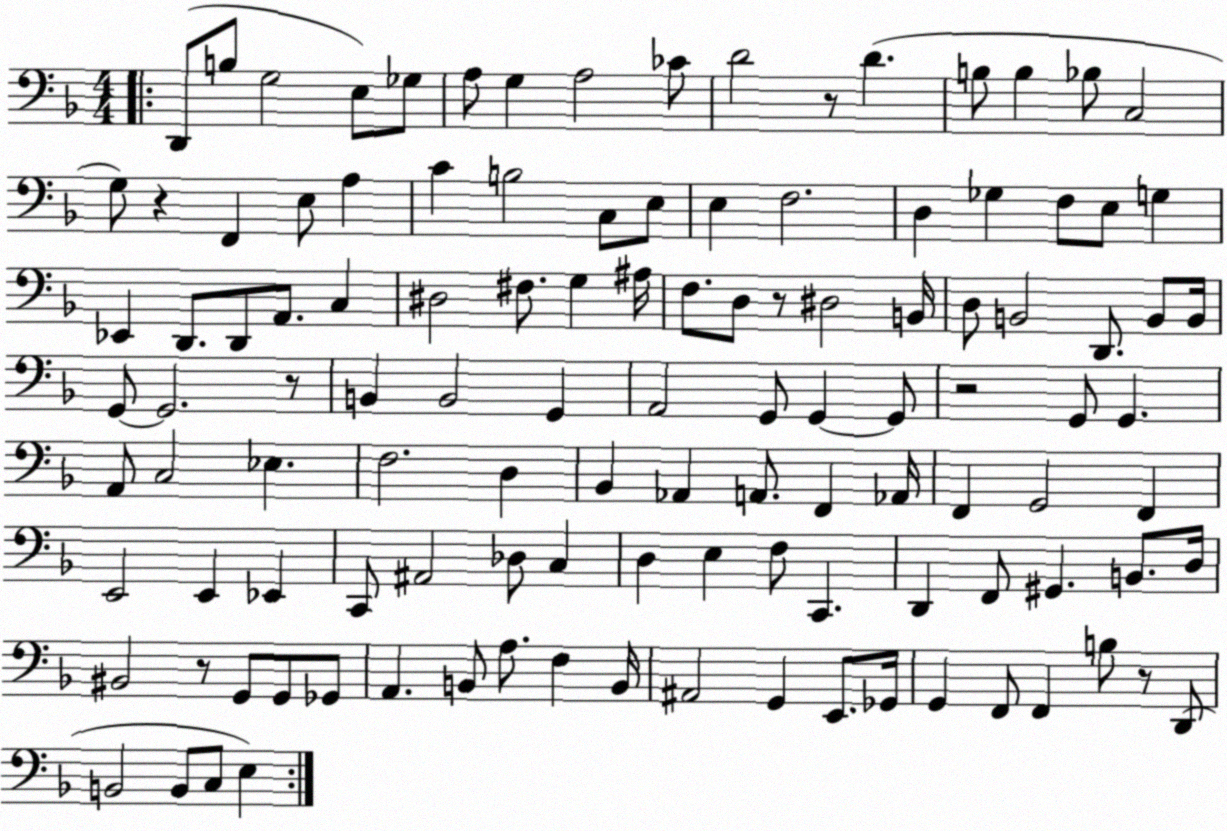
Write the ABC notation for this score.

X:1
T:
M:4/4
L:1/8
K:F clef=bass
|: (D,, =B, G,4 E,) _G, | A, G,2 A,4 _C | D4 z (D3 | =B, =B,2 _B, C,4 |
G,) z2 F,,2 E, A,2 | C2 =B,4 C, E, | E,2 F,6 | D,2 _G,2 F, E, =G,2 |
_E,,2 D,,3/2 D,, A,,3/2 C,2 | ^D,4 ^F,3/2 G,2 ^A,/2 | F,3/2 D, z ^D,4 =B,,/2 | D, =B,,4 D,,3/2 =B,, =B,,/2 |
G,,- G,,6 z | =B,,2 =B,,4 G,,2 | A,,4 G,, G,,2- G,, | z4 G,, G,,3 |
A,, C,4 _E,3 | F,6 D,2 | B,,2 _A,,2 =A,,3/2 F,,2 _A,,/2 | F,,2 G,,4 F,,2 |
E,,4 E,,2 _E,,2 | C,, ^A,,4 _D, C,2 | D,2 E,2 F, C,,3 | D,,2 F,, ^G,,3 =B,,3/2 D,/2 |
^B,,4 z G,, G,, _G,, | A,,3 =B,, A,3/2 F,2 =B,,/2 | ^A,,4 G,,2 E,,3/2 _G,,/2 | G,,2 F,, F,,2 =B, z (D,, |
=B,,4 =B,, C, E,2) :|